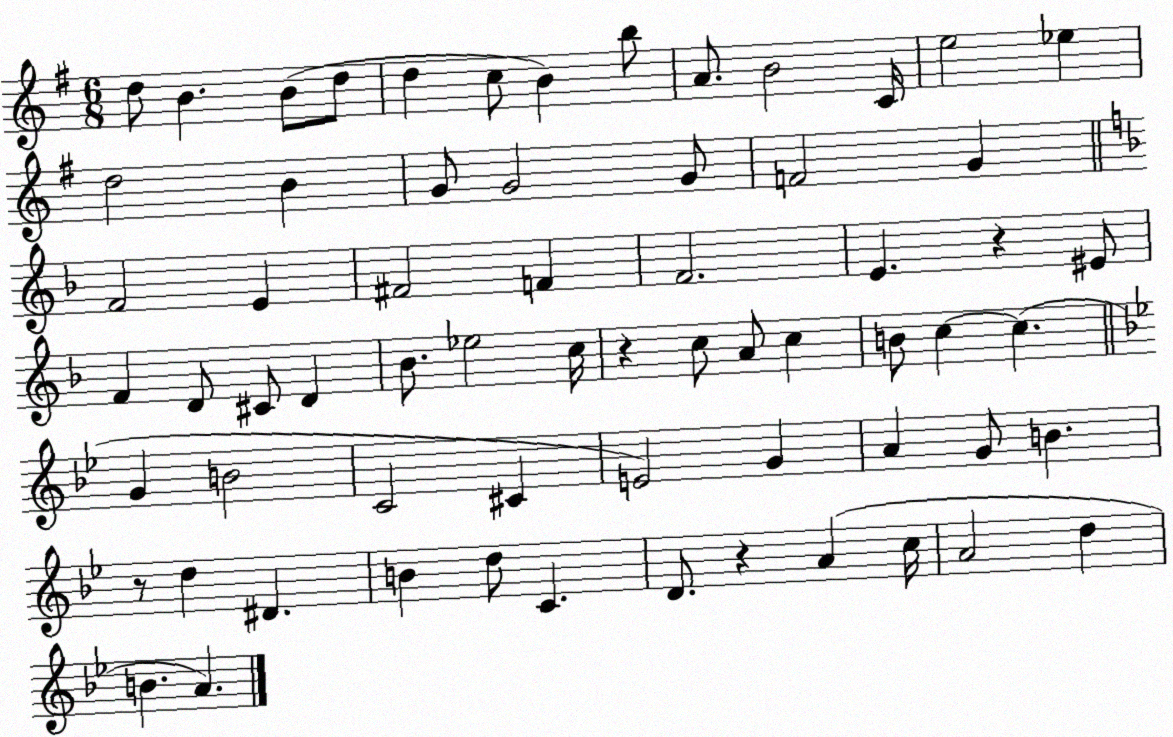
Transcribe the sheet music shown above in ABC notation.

X:1
T:
M:6/8
L:1/8
K:G
d B3 (B d | d2 c B2) b | A3/2 B4 C/2 | e4 _e2 |
d4 B2 | G G4 G | =F4 G2 ||
K:F
F4 E2 | ^F4 =F2 | F6 | E3 z2 ^E |
F2 D ^C D2 | B3/2 _e4 c/2 | z2 c A c2 | =B c2- (c3 ||
K:Bb
G2 =B4 | C4 ^C2 | =E4) G2 | A2 G =B3 |
z d2 ^D3 | =B2 d C3 | D3/2 z2 (A2 c/2 | A4 d2 |
=B3 A3) |]